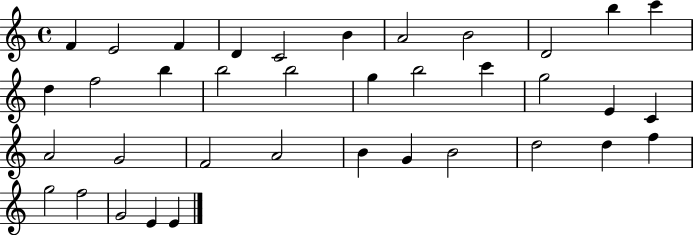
F4/q E4/h F4/q D4/q C4/h B4/q A4/h B4/h D4/h B5/q C6/q D5/q F5/h B5/q B5/h B5/h G5/q B5/h C6/q G5/h E4/q C4/q A4/h G4/h F4/h A4/h B4/q G4/q B4/h D5/h D5/q F5/q G5/h F5/h G4/h E4/q E4/q